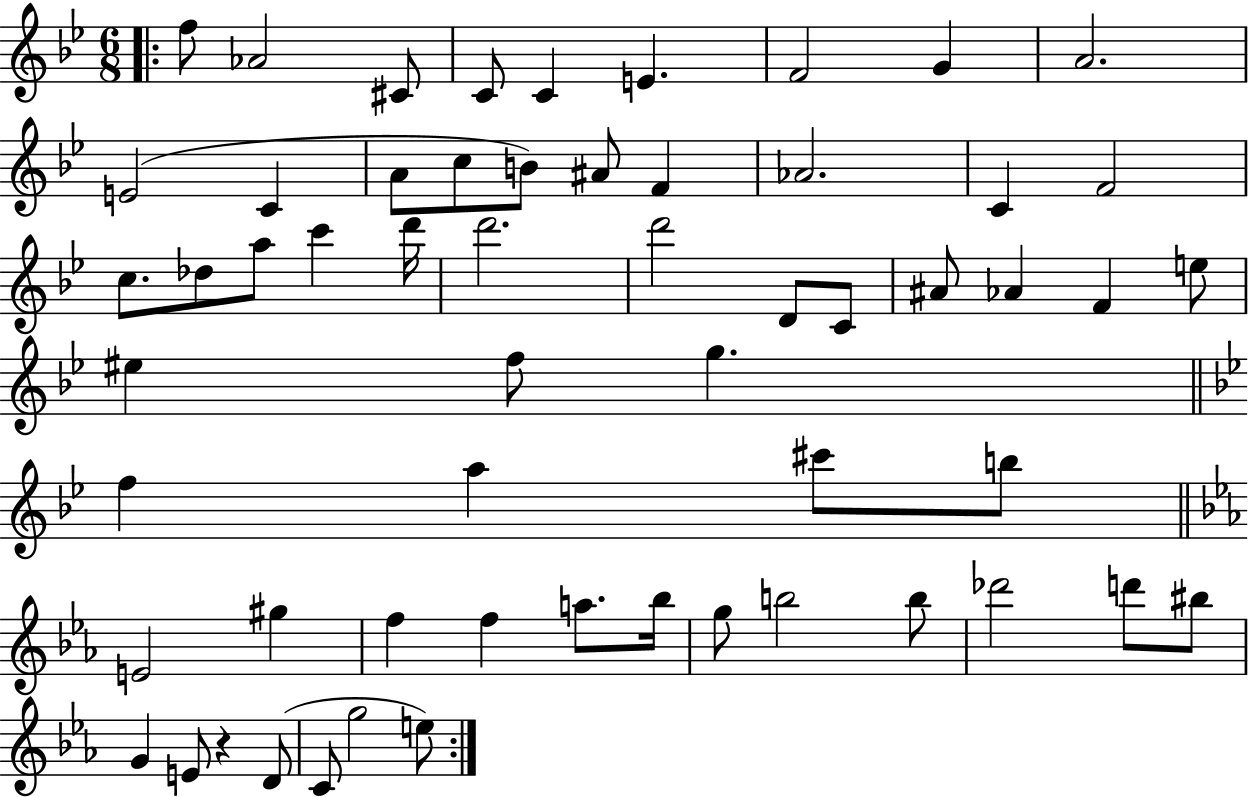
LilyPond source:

{
  \clef treble
  \numericTimeSignature
  \time 6/8
  \key bes \major
  \repeat volta 2 { \bar ".|:" f''8 aes'2 cis'8 | c'8 c'4 e'4. | f'2 g'4 | a'2. | \break e'2( c'4 | a'8 c''8 b'8) ais'8 f'4 | aes'2. | c'4 f'2 | \break c''8. des''8 a''8 c'''4 d'''16 | d'''2. | d'''2 d'8 c'8 | ais'8 aes'4 f'4 e''8 | \break eis''4 f''8 g''4. | \bar "||" \break \key g \minor f''4 a''4 cis'''8 b''8 | \bar "||" \break \key c \minor e'2 gis''4 | f''4 f''4 a''8. bes''16 | g''8 b''2 b''8 | des'''2 d'''8 bis''8 | \break g'4 e'8 r4 d'8( | c'8 g''2 e''8) | }
}